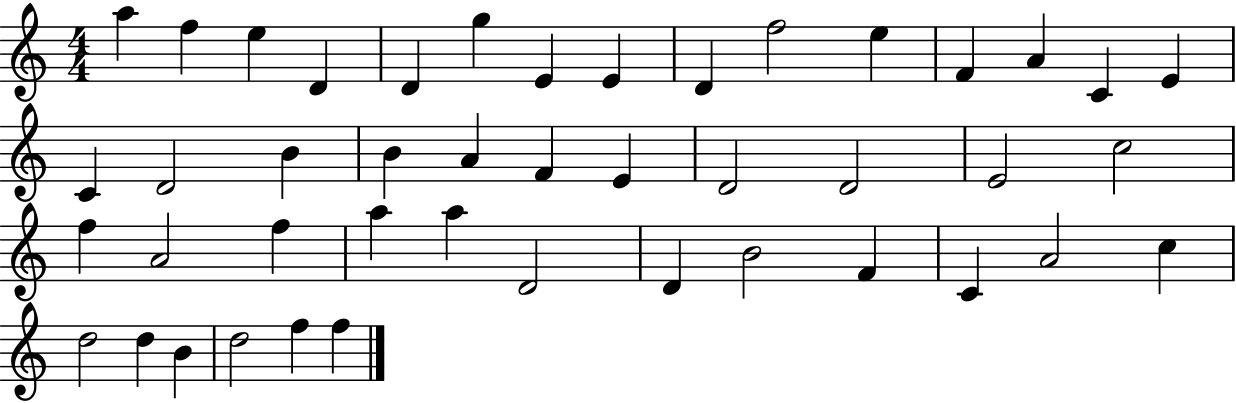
A5/q F5/q E5/q D4/q D4/q G5/q E4/q E4/q D4/q F5/h E5/q F4/q A4/q C4/q E4/q C4/q D4/h B4/q B4/q A4/q F4/q E4/q D4/h D4/h E4/h C5/h F5/q A4/h F5/q A5/q A5/q D4/h D4/q B4/h F4/q C4/q A4/h C5/q D5/h D5/q B4/q D5/h F5/q F5/q